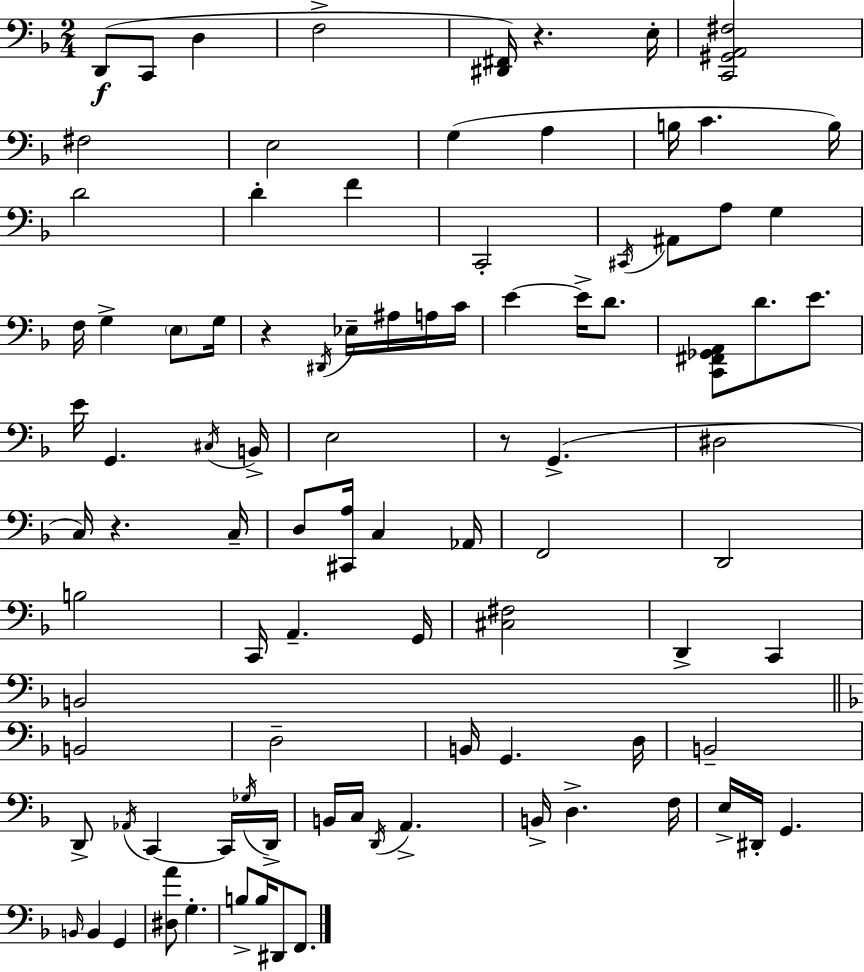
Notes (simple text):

D2/e C2/e D3/q F3/h [D#2,F#2]/s R/q. E3/s [C2,G#2,A2,F#3]/h F#3/h E3/h G3/q A3/q B3/s C4/q. B3/s D4/h D4/q F4/q C2/h {C#2/s} A#2/e A3/e G3/q F3/s G3/q E3/e G3/s R/q {D#2/s} Eb3/s A#3/s A3/s C4/s E4/q E4/s D4/e. [C2,F#2,Gb2,A2]/e D4/e. E4/e. E4/s G2/q. {C#3/s} B2/s E3/h R/e G2/q. D#3/h C3/s R/q. C3/s D3/e [C#2,A3]/s C3/q Ab2/s F2/h D2/h B3/h C2/s A2/q. G2/s [C#3,F#3]/h D2/q C2/q B2/h B2/h D3/h B2/s G2/q. D3/s B2/h D2/e {Ab2/s} C2/q C2/s {Gb3/s} D2/s B2/s C3/s {D2/s} A2/q. B2/s D3/q. F3/s E3/s D#2/s G2/q. {B2/s} B2/q G2/q [D#3,A4]/e G3/q. B3/e B3/s D#2/e F2/e.